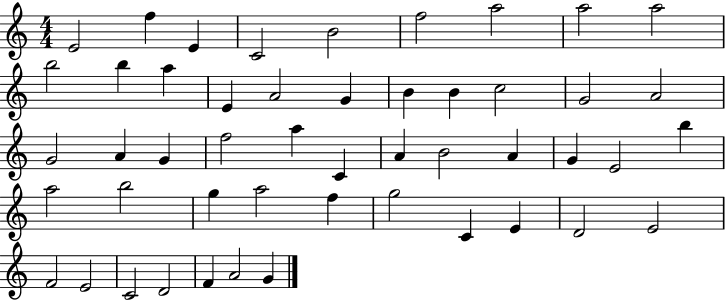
E4/h F5/q E4/q C4/h B4/h F5/h A5/h A5/h A5/h B5/h B5/q A5/q E4/q A4/h G4/q B4/q B4/q C5/h G4/h A4/h G4/h A4/q G4/q F5/h A5/q C4/q A4/q B4/h A4/q G4/q E4/h B5/q A5/h B5/h G5/q A5/h F5/q G5/h C4/q E4/q D4/h E4/h F4/h E4/h C4/h D4/h F4/q A4/h G4/q